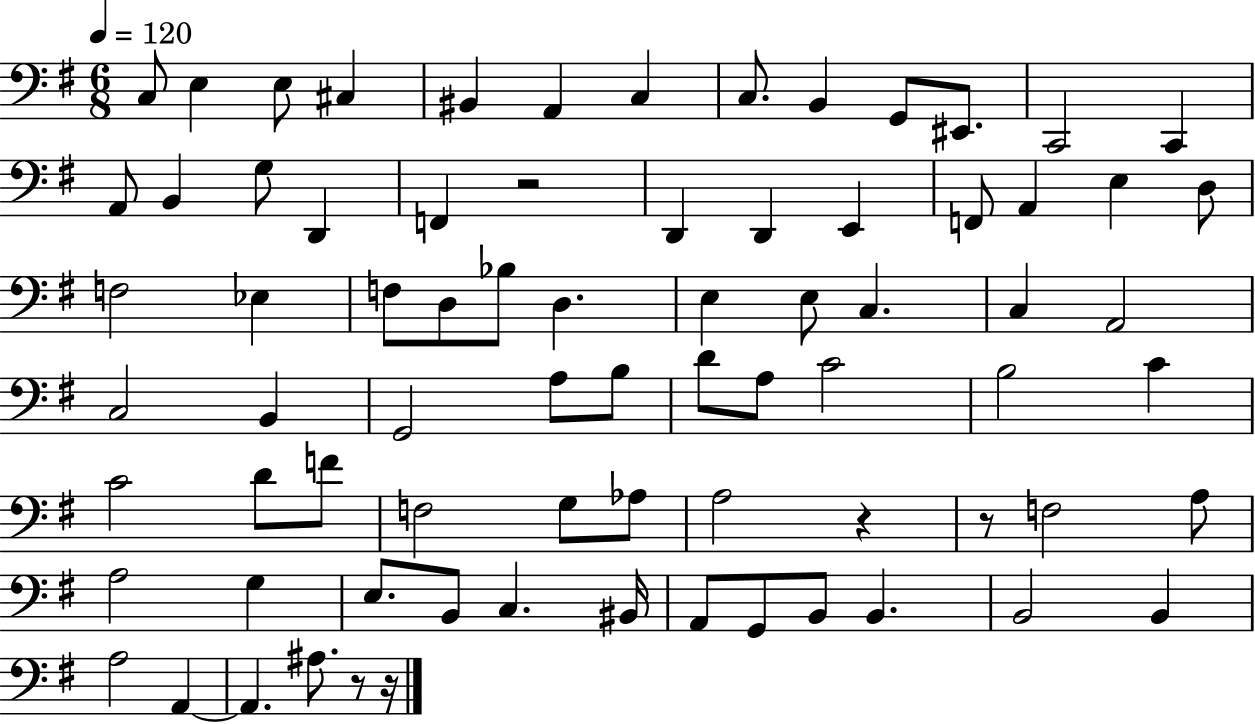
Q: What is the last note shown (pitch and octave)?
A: A#3